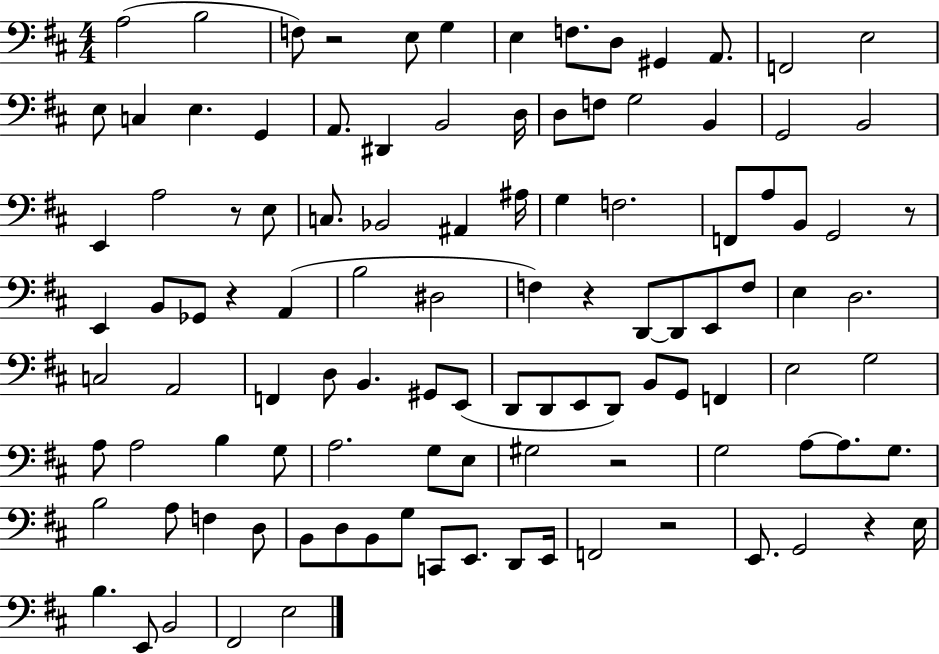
{
  \clef bass
  \numericTimeSignature
  \time 4/4
  \key d \major
  a2( b2 | f8) r2 e8 g4 | e4 f8. d8 gis,4 a,8. | f,2 e2 | \break e8 c4 e4. g,4 | a,8. dis,4 b,2 d16 | d8 f8 g2 b,4 | g,2 b,2 | \break e,4 a2 r8 e8 | c8. bes,2 ais,4 ais16 | g4 f2. | f,8 a8 b,8 g,2 r8 | \break e,4 b,8 ges,8 r4 a,4( | b2 dis2 | f4) r4 d,8~ d,8 e,8 f8 | e4 d2. | \break c2 a,2 | f,4 d8 b,4. gis,8 e,8( | d,8 d,8 e,8 d,8) b,8 g,8 f,4 | e2 g2 | \break a8 a2 b4 g8 | a2. g8 e8 | gis2 r2 | g2 a8~ a8. g8. | \break b2 a8 f4 d8 | b,8 d8 b,8 g8 c,8 e,8. d,8 e,16 | f,2 r2 | e,8. g,2 r4 e16 | \break b4. e,8 b,2 | fis,2 e2 | \bar "|."
}